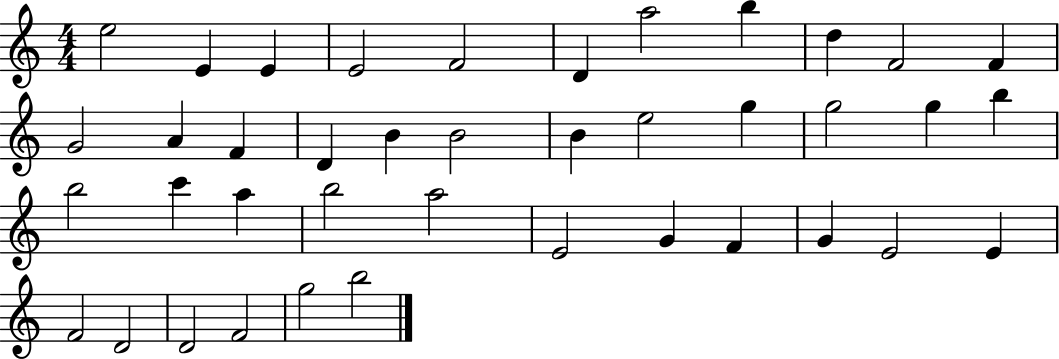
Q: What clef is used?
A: treble